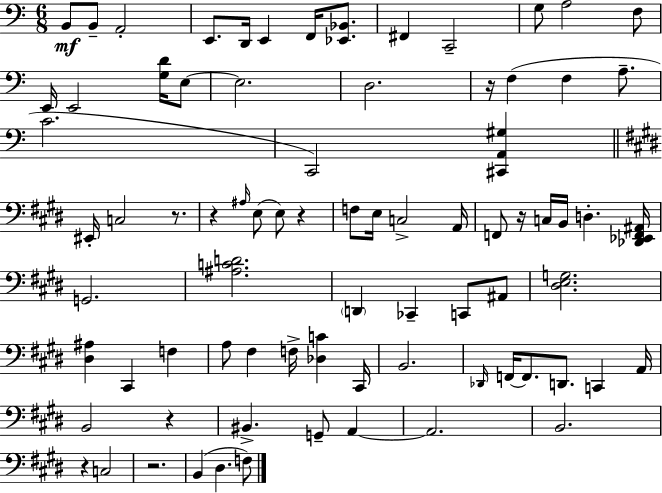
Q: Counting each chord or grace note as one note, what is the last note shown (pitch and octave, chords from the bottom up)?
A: F3